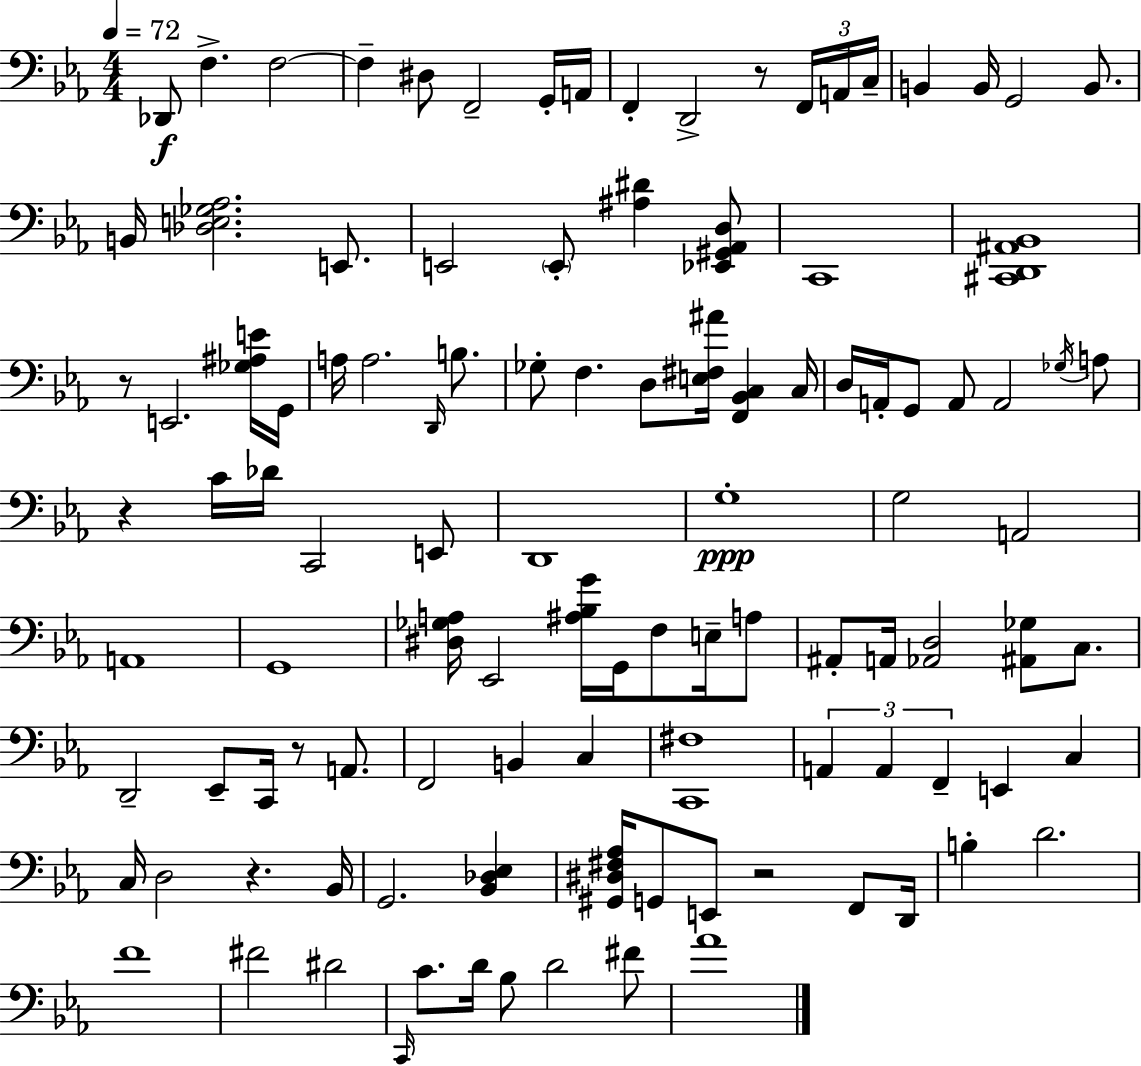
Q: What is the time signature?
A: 4/4